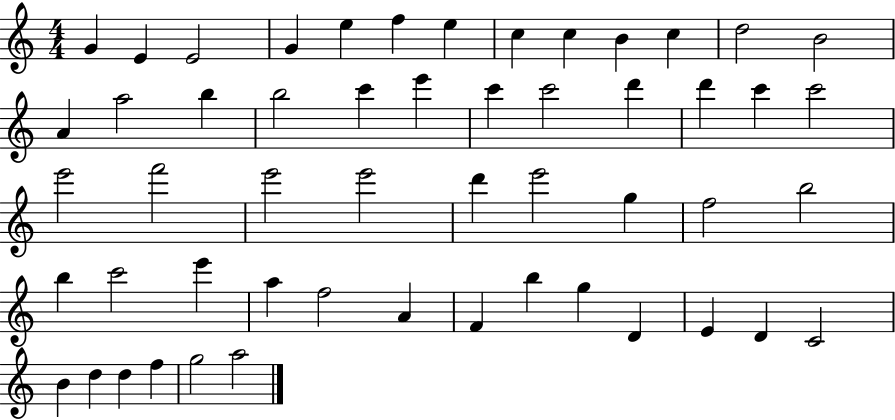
{
  \clef treble
  \numericTimeSignature
  \time 4/4
  \key c \major
  g'4 e'4 e'2 | g'4 e''4 f''4 e''4 | c''4 c''4 b'4 c''4 | d''2 b'2 | \break a'4 a''2 b''4 | b''2 c'''4 e'''4 | c'''4 c'''2 d'''4 | d'''4 c'''4 c'''2 | \break e'''2 f'''2 | e'''2 e'''2 | d'''4 e'''2 g''4 | f''2 b''2 | \break b''4 c'''2 e'''4 | a''4 f''2 a'4 | f'4 b''4 g''4 d'4 | e'4 d'4 c'2 | \break b'4 d''4 d''4 f''4 | g''2 a''2 | \bar "|."
}